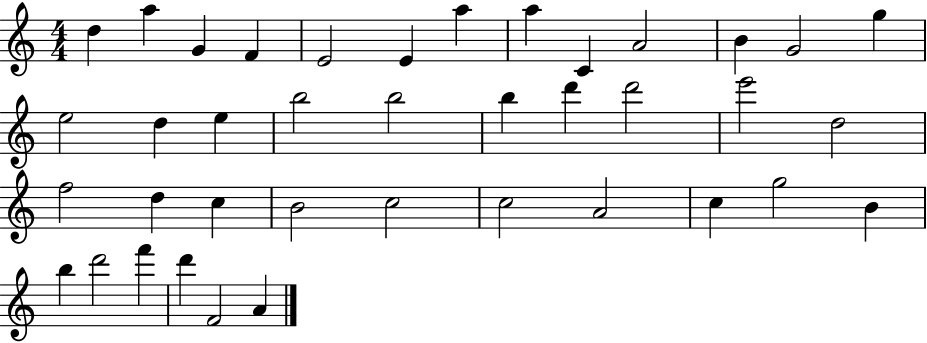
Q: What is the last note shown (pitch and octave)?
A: A4